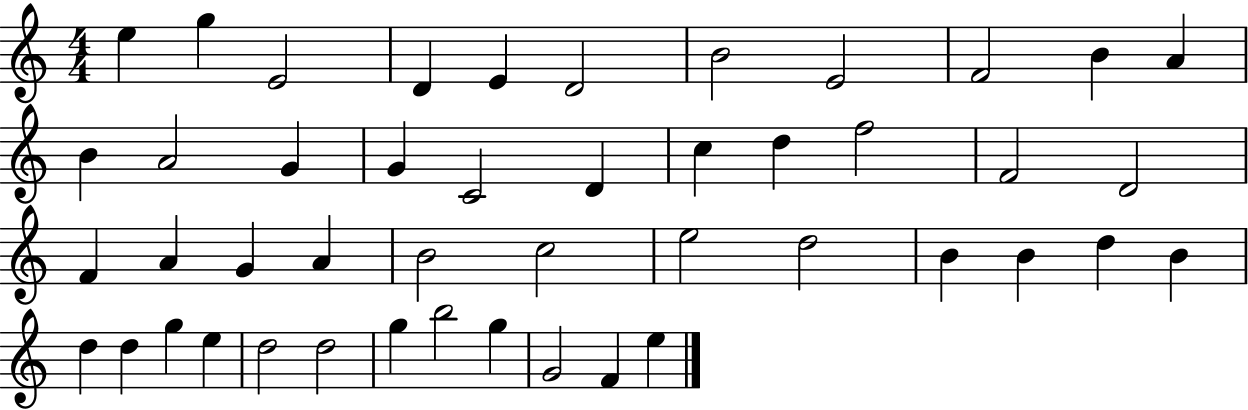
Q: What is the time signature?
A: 4/4